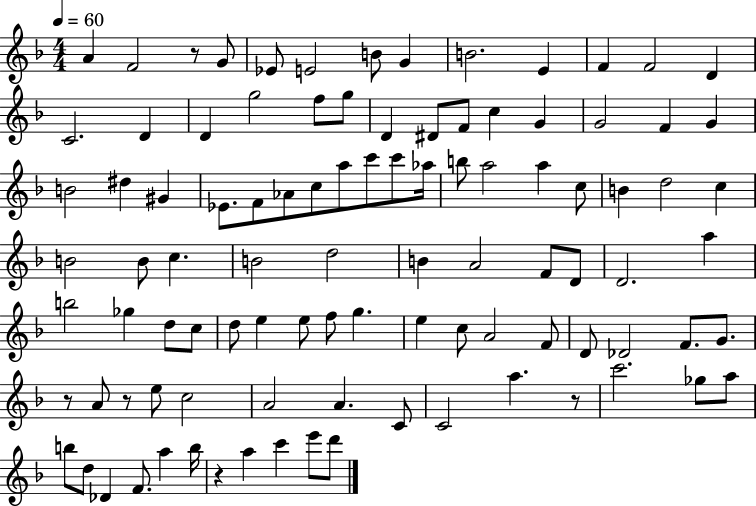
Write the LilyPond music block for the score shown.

{
  \clef treble
  \numericTimeSignature
  \time 4/4
  \key f \major
  \tempo 4 = 60
  a'4 f'2 r8 g'8 | ees'8 e'2 b'8 g'4 | b'2. e'4 | f'4 f'2 d'4 | \break c'2. d'4 | d'4 g''2 f''8 g''8 | d'4 dis'8 f'8 c''4 g'4 | g'2 f'4 g'4 | \break b'2 dis''4 gis'4 | ees'8. f'8 aes'8 c''8 a''8 c'''8 c'''8 aes''16 | b''8 a''2 a''4 c''8 | b'4 d''2 c''4 | \break b'2 b'8 c''4. | b'2 d''2 | b'4 a'2 f'8 d'8 | d'2. a''4 | \break b''2 ges''4 d''8 c''8 | d''8 e''4 e''8 f''8 g''4. | e''4 c''8 a'2 f'8 | d'8 des'2 f'8. g'8. | \break r8 a'8 r8 e''8 c''2 | a'2 a'4. c'8 | c'2 a''4. r8 | c'''2. ges''8 a''8 | \break b''8 d''8 des'4 f'8. a''4 b''16 | r4 a''4 c'''4 e'''8 d'''8 | \bar "|."
}